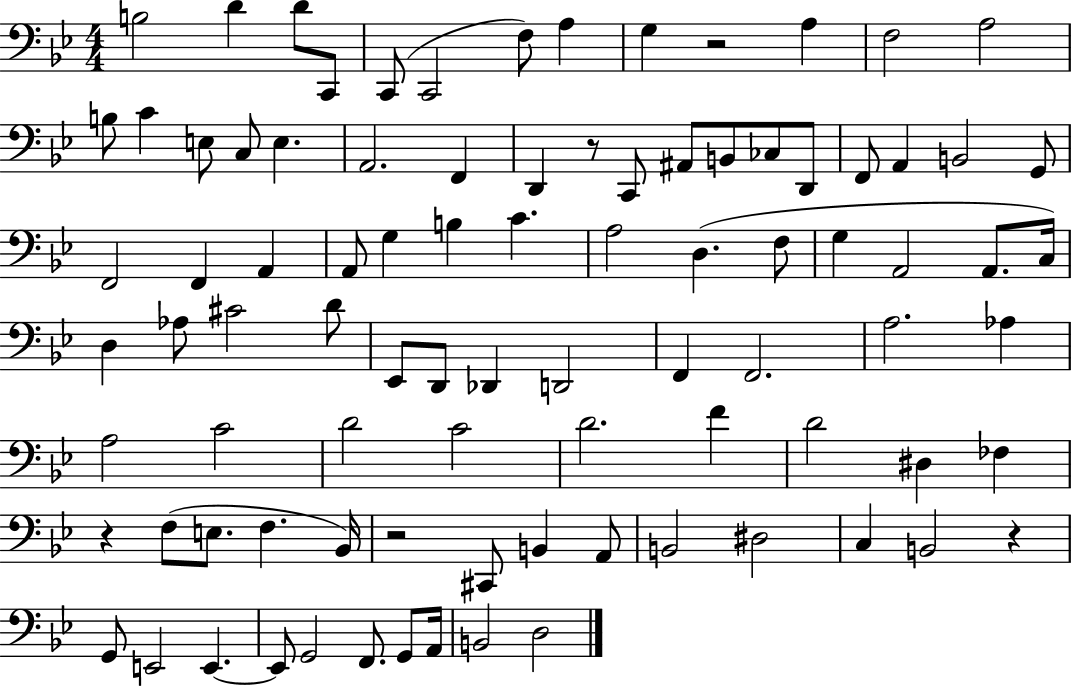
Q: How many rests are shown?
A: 5